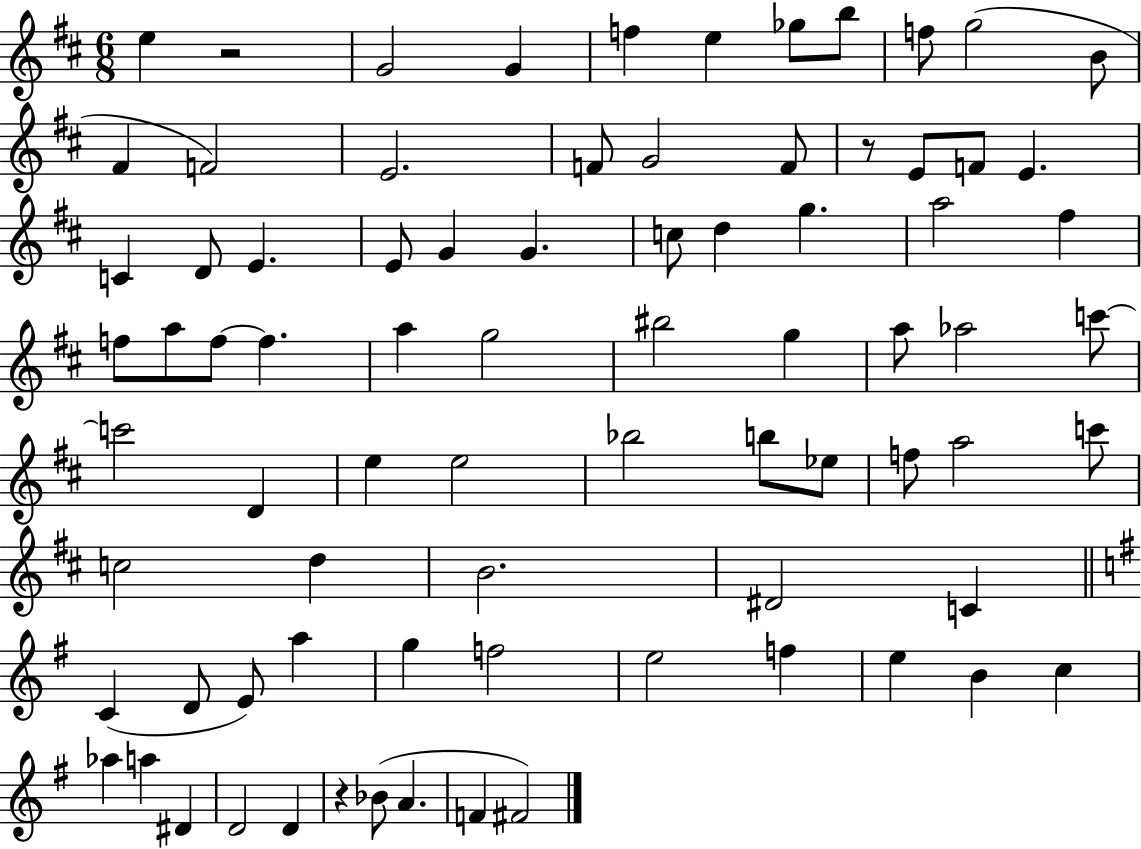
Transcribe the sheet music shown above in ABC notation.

X:1
T:
M:6/8
L:1/8
K:D
e2 z4 | G4 G2 | =f2 e2 _g b | =f (g4 B |
F2 =F4) | E6 | =F G4 =F | z E =F E3 |
=C2 D E3 | E G2 G3 | =c d2 g3 | a4 f2 |
=f a =f- =f3 | a2 g4 | ^b4 g2 | a _a4 =c'- |
=c'4 D2 | e2 e4 | _b4 =b _e | =f a4 =c' |
=c4 d2 | B6 | ^D4 =C2 ||
K:G
(C2 D E) a2 | g2 =f4 | e4 =f2 | e2 B2 c2 |
_a2 =a2 ^D2 | D4 D2 | z2 (_B A3 | =F2 ^F4) |]